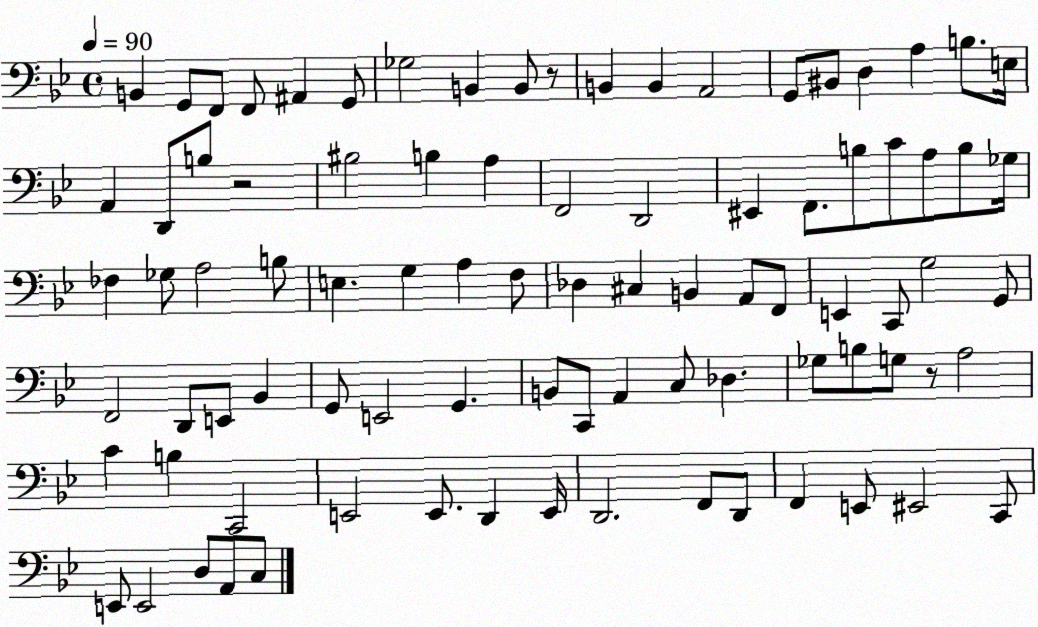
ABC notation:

X:1
T:
M:C
L:1/8
Q:1/4=90
K:Bb clef=bass
=B,,2 G,, F,, F,, ^A,,2 G,, | _G,4 =B,,2 =B,, z | =B,,2 =B,,2 A,,4 | G,, ^B,, D,2 A,2 =B,3/2 =E,/2 |
A,,2 D,, =B, z4 | ^B,4 =B,2 A,2 | F,,4 D,,4 | ^E,,2 F,,3/2 =B, C A, =B, _G,/2 |
_F,2 _G, A,4 =B, | =E,3 G,2 A,2 F, | _D,2 ^C,2 =B,,2 A,, F,, | =E,,2 C,, G,4 G,, |
F,,4 D,, =E,, B,,2 | G,, =E,,4 G,,3 | =B,, C,, A,,2 C, _D,3 | _G, =B, =G, z A,4 |
C2 =B,2 C,,4 | =E,,4 =E,,3/2 D,,2 =E,,/2 | D,,6 F,, D,, | F,,2 =E,, ^E,,4 C,, |
=E,, =E,,4 D, A,, C, |]